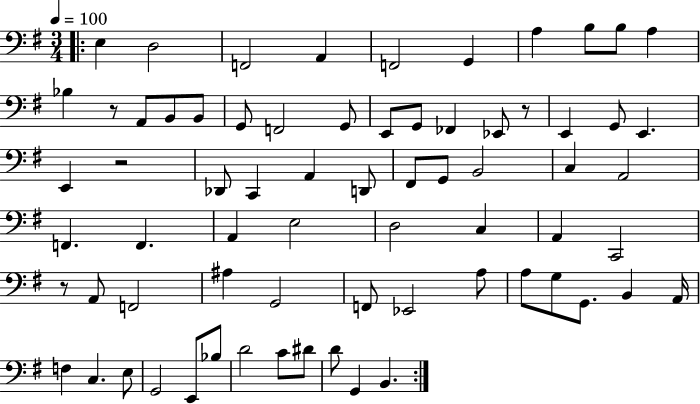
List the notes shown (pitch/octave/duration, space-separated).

E3/q D3/h F2/h A2/q F2/h G2/q A3/q B3/e B3/e A3/q Bb3/q R/e A2/e B2/e B2/e G2/e F2/h G2/e E2/e G2/e Fb2/q Eb2/e R/e E2/q G2/e E2/q. E2/q R/h Db2/e C2/q A2/q D2/e F#2/e G2/e B2/h C3/q A2/h F2/q. F2/q. A2/q E3/h D3/h C3/q A2/q C2/h R/e A2/e F2/h A#3/q G2/h F2/e Eb2/h A3/e A3/e G3/e G2/e. B2/q A2/s F3/q C3/q. E3/e G2/h E2/e Bb3/e D4/h C4/e D#4/e D4/e G2/q B2/q.